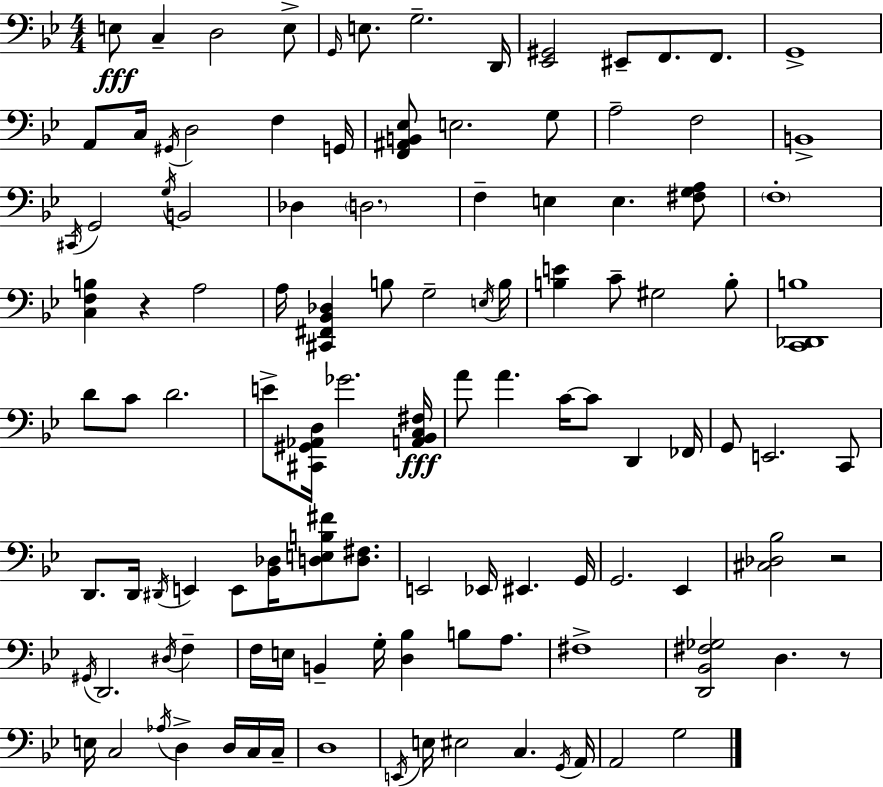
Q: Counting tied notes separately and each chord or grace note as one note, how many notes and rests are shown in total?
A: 113